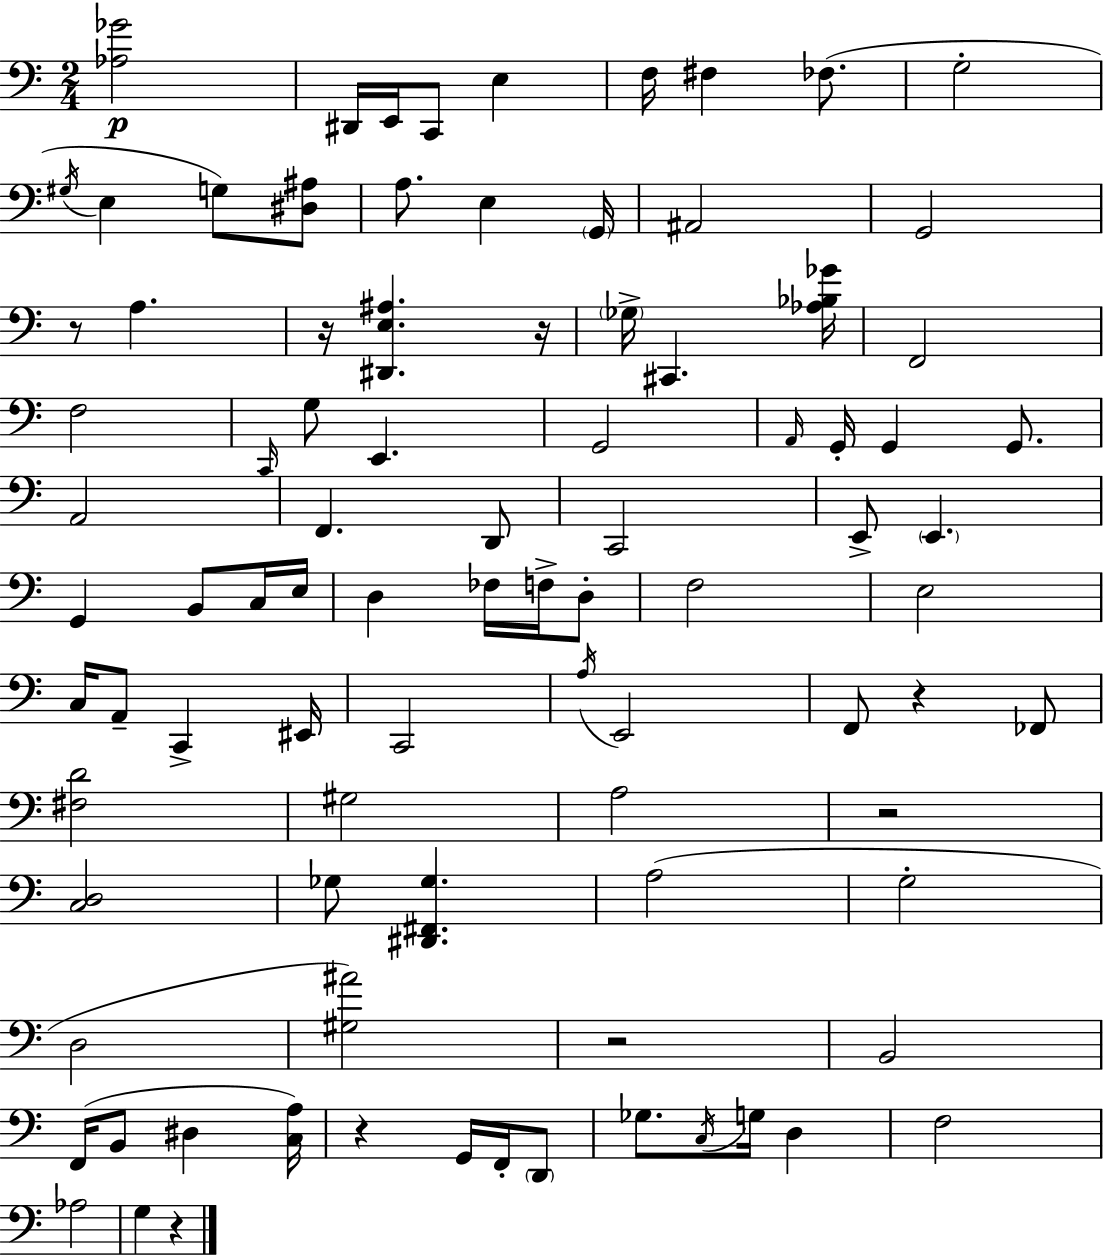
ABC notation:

X:1
T:
M:2/4
L:1/8
K:C clef=bass
!p![_A,_G]4 | ^D,,/2 E,,/2 C,, E,2 | F,/2 ^F,2 (_F,3/2 | .G,4 |
{/^G,/2} E,2 =G,) [^D,^A,] | A,3/2 E,2 G,,/2 | ^A,,4 | G,,4 |
z A,3 | z/2 [^D,,E,^A,]3 z/2 | !accent!_G,/2 ^C,,3 [_A,_B,_G]/2 | F,,4 |
F,4 | {C,,/2} G, E,,3 | G,,4 | {A,,/2} .G,,/2 G,,2 G,,3/2 |
A,,4 | F,,3 D,, | C,,4 | !accent!E,, E,,3 |
G,,2 B,, C,/2 E,/2 | D,2 _F,/2 !accent!=F,/2 .D, | F,4 | E,4 |
C,/2 !tenuto!A,, !accent!C,,2 ^E,,/2 | C,,4 | {/A,/2} E,,4 | F,, z2 _F,, |
[^F,D]4 | ^G,4 | A,4 | z4 |
[C,D,]4 | _G, [^D,,^F,,_G,]3 | (A,4 | .G,4 |
D,4 | [^G,^A]4) | z4 | B,,4 |
(F,,/2 B,, ^D,2 [C,A,]/2) | z2 G,,/2 .F,,/2 D,, | _G,3/2 {/C,/2} =G,/2 D,2 | F,4 |
_A,4 | G,2 z2 |]